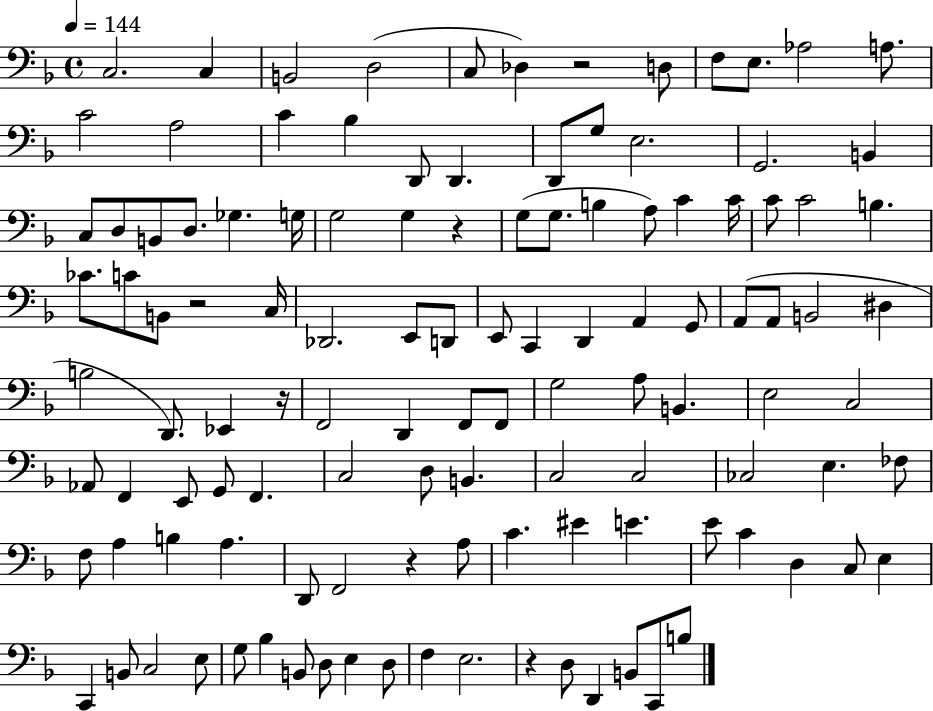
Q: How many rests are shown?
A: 6